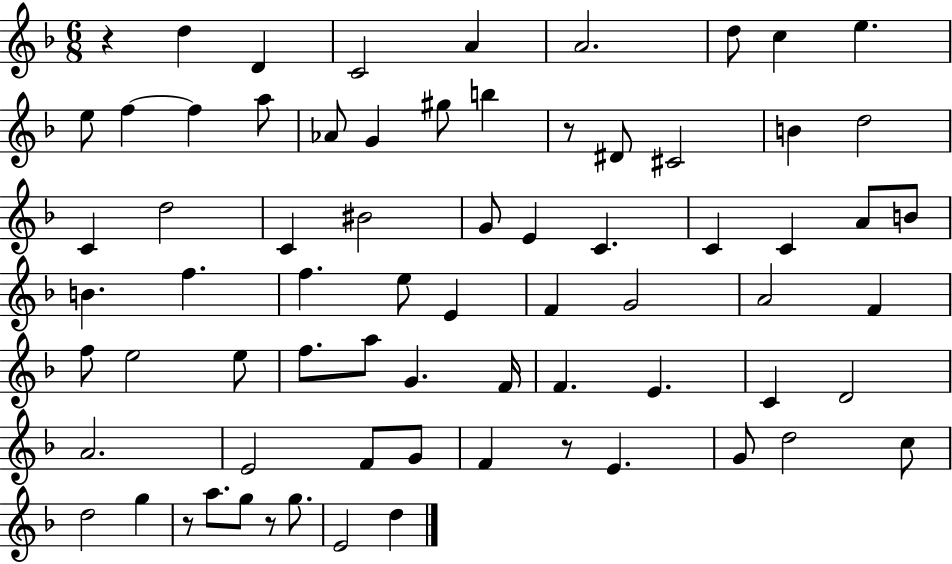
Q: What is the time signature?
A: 6/8